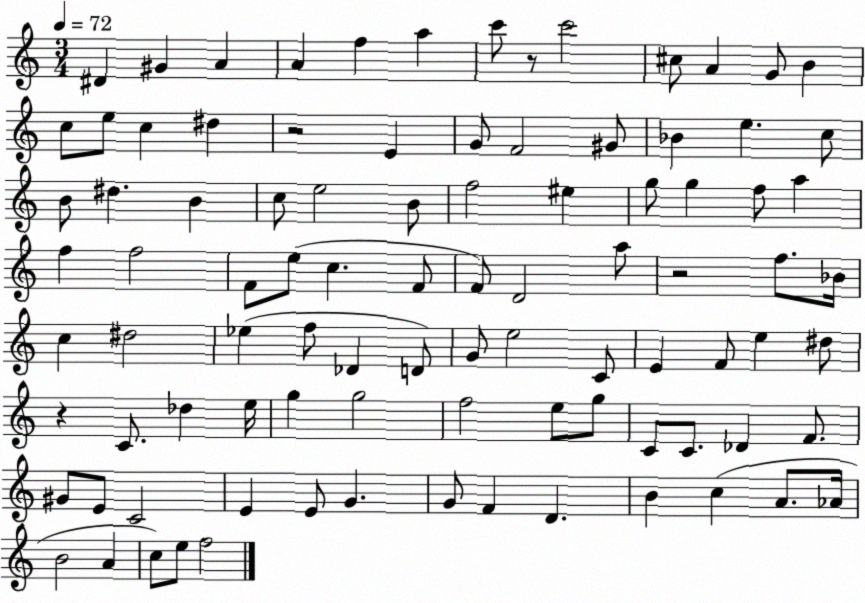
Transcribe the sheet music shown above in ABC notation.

X:1
T:
M:3/4
L:1/8
Q:1/4=72
K:C
^D2 ^G2 A2 | A2 f2 a2 | c' z c'4 | ^c A2 G B2 |
c e c2 ^d2 | z4 E2 | G F4 ^G | _B2 e3 c |
B ^d3 B2 | c e4 B | f4 ^e2 | g g2 f a2 |
f2 f4 | F (e c3 F | F) D4 a | z4 f3/2 _B/2 |
c2 ^d4 | (_e2 f _D2 =D) | G e4 C | E2 F e2 ^d |
z2 C3/2 _d2 e/2 | g2 g4 | f4 e g | C C3/2 _D2 F3/2 |
^G E C4 | E2 E G3 | G F2 D3 | B2 (c2 A3/2 _A/2 |
B4 A2 | c) e f4 |]